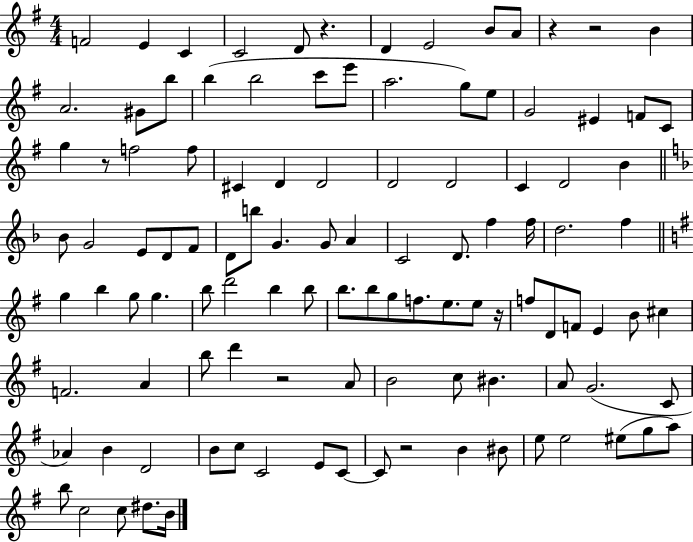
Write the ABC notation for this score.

X:1
T:
M:4/4
L:1/8
K:G
=F4 E2 C2 | C4 D z3 | D2 E4 B A | z2 z4 B2 |
A6 ^G b | (b2 b4 c' e' | a6 g) e | G4 ^E2 =F C |
g2 z =f4 =f | ^C2 D2 D4 | D4 D4 | C2 D4 B2 ||
K:F
B G4 E D F | D =b G3 G A2 | C4 D3/2 f2 f/2 | d6 f2 ||
K:G
g2 b2 g g3 | b d'4 b2 b | b3/2 b g =f3/2 e3/2 e z/2 | =f D =F E2 B ^c2 |
=F6 A2 | b d'2 z4 A | B4 c ^B3 | A (G6 C |
_A2) B2 D4 | B c C4 E C- | C z4 B2 ^B | e e4 (^e g a) |
b c4 c ^d3/2 B/2 |]